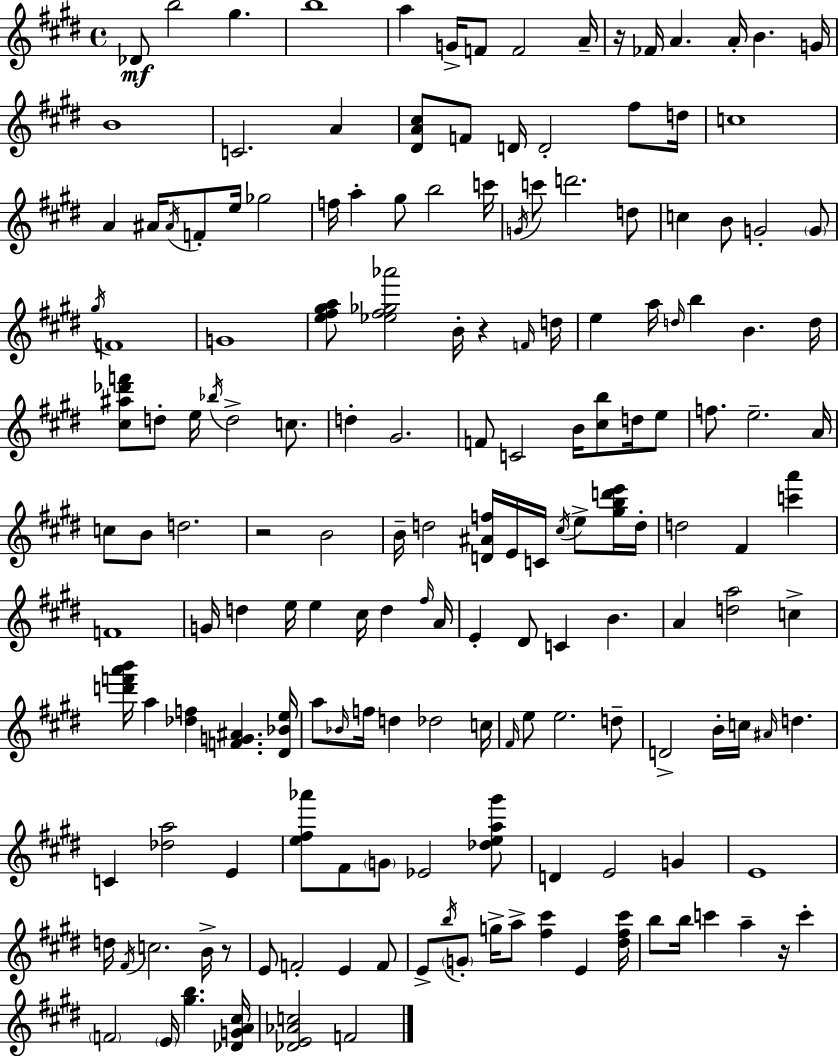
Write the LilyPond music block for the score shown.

{
  \clef treble
  \time 4/4
  \defaultTimeSignature
  \key e \major
  des'8\mf b''2 gis''4. | b''1 | a''4 g'16-> f'8 f'2 a'16-- | r16 fes'16 a'4. a'16-. b'4. g'16 | \break b'1 | c'2. a'4 | <dis' a' cis''>8 f'8 d'16 d'2-. fis''8 d''16 | c''1 | \break a'4 ais'16 \acciaccatura { ais'16 } f'8-. e''16 ges''2 | f''16 a''4-. gis''8 b''2 c'''16 | \acciaccatura { g'16 } c'''8 d'''2. d''8 | c''4 b'8 g'2-. \parenthesize g'8 | \break \acciaccatura { gis''16 } f'1 | g'1 | <e'' fis'' gis'' a''>8 <ees'' fis'' ges'' aes'''>2 b'16-. r4 \grace { f'16 } d''16 | e''4 a''16 \grace { d''16 } b''4 b'4. d''16 | \break <cis'' ais'' des''' f'''>8 d''8-. e''16 \acciaccatura { bes''16 } d''2-> c''8. | d''4-. gis'2. | f'8 c'2 b'16 <cis'' b''>8 d''16 e''8 | f''8. e''2.-- a'16 | \break c''8 b'8 d''2. | r2 b'2 | b'16-- d''2 <d' ais' f''>16 e'16 c'16 \acciaccatura { cis''16 } e''8-> <gis'' b'' d''' e'''>16 d''16-. | d''2 fis'4 <c''' a'''>4 | \break f'1 | g'16 d''4 e''16 e''4 cis''16 d''4 \grace { fis''16 } a'16 | e'4-. dis'8 c'4 b'4. | a'4 <d'' a''>2 c''4-> | \break <d''' f''' a''' b'''>16 a''4 <des'' f''>4 <f' g' ais'>4. <dis' bes' e''>16 | a''8 \grace { bes'16 } f''16 d''4 des''2 c''16 | \grace { fis'16 } e''8 e''2. d''8-- | d'2-> b'16-. c''16 \grace { ais'16 } d''4. | \break c'4 <des'' a''>2 e'4 | <e'' fis'' aes'''>8 fis'8 \parenthesize g'8 ees'2 <des'' e'' a'' gis'''>8 | d'4 e'2 g'4 | e'1 | \break d''16 \acciaccatura { fis'16 } c''2. b'16-> r8 | e'8 f'2-. e'4 f'8 | e'8-> \acciaccatura { b''16 } \parenthesize g'8-. g''16-> a''8-> <fis'' cis'''>4 e'4 <dis'' fis'' cis'''>16 | b''8 b''16 c'''4 a''4-- r16 c'''4-. | \break \parenthesize f'2 \parenthesize e'16 <gis'' b''>4. <des' g' a' cis''>16 | <des' e' aes' c''>2 f'2 | \bar "|."
}